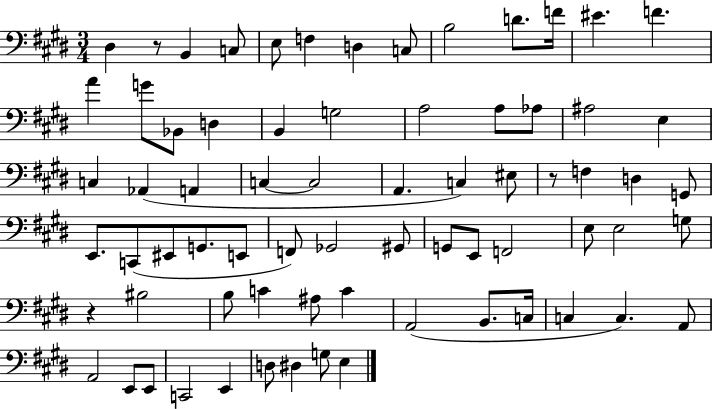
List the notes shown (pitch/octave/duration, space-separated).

D#3/q R/e B2/q C3/e E3/e F3/q D3/q C3/e B3/h D4/e. F4/s E#4/q. F4/q. A4/q G4/e Bb2/e D3/q B2/q G3/h A3/h A3/e Ab3/e A#3/h E3/q C3/q Ab2/q A2/q C3/q C3/h A2/q. C3/q E#3/e R/e F3/q D3/q G2/e E2/e. C2/e E#2/e G2/e. E2/e F2/e Gb2/h G#2/e G2/e E2/e F2/h E3/e E3/h G3/e R/q B#3/h B3/e C4/q A#3/e C4/q A2/h B2/e. C3/s C3/q C3/q. A2/e A2/h E2/e E2/e C2/h E2/q D3/e D#3/q G3/e E3/q